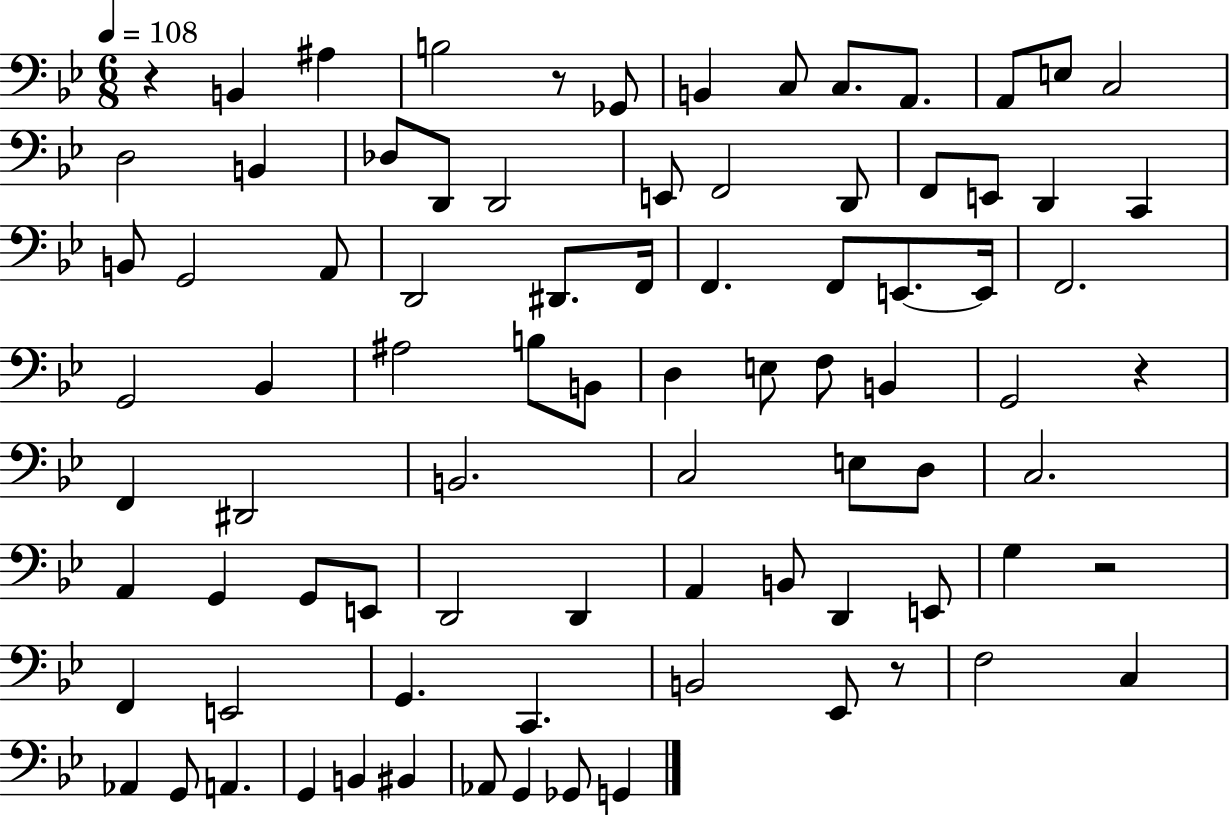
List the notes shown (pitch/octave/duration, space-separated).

R/q B2/q A#3/q B3/h R/e Gb2/e B2/q C3/e C3/e. A2/e. A2/e E3/e C3/h D3/h B2/q Db3/e D2/e D2/h E2/e F2/h D2/e F2/e E2/e D2/q C2/q B2/e G2/h A2/e D2/h D#2/e. F2/s F2/q. F2/e E2/e. E2/s F2/h. G2/h Bb2/q A#3/h B3/e B2/e D3/q E3/e F3/e B2/q G2/h R/q F2/q D#2/h B2/h. C3/h E3/e D3/e C3/h. A2/q G2/q G2/e E2/e D2/h D2/q A2/q B2/e D2/q E2/e G3/q R/h F2/q E2/h G2/q. C2/q. B2/h Eb2/e R/e F3/h C3/q Ab2/q G2/e A2/q. G2/q B2/q B#2/q Ab2/e G2/q Gb2/e G2/q